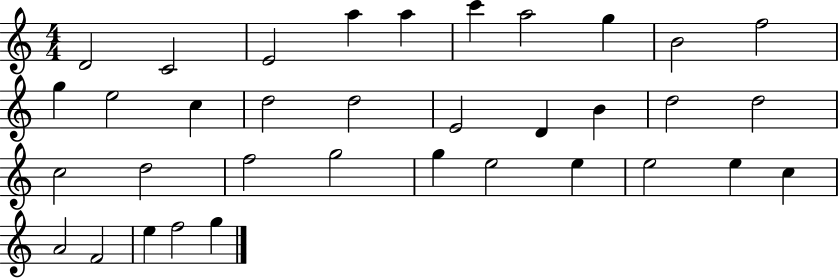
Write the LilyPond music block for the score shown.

{
  \clef treble
  \numericTimeSignature
  \time 4/4
  \key c \major
  d'2 c'2 | e'2 a''4 a''4 | c'''4 a''2 g''4 | b'2 f''2 | \break g''4 e''2 c''4 | d''2 d''2 | e'2 d'4 b'4 | d''2 d''2 | \break c''2 d''2 | f''2 g''2 | g''4 e''2 e''4 | e''2 e''4 c''4 | \break a'2 f'2 | e''4 f''2 g''4 | \bar "|."
}